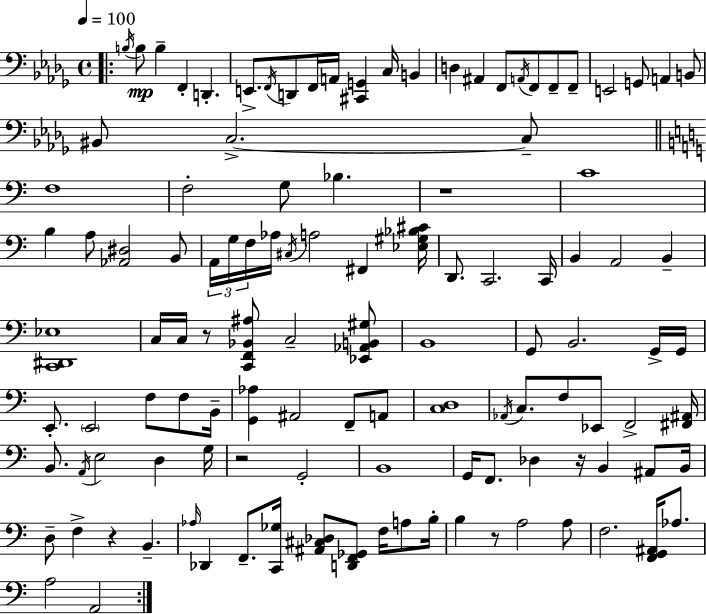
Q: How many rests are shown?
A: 6